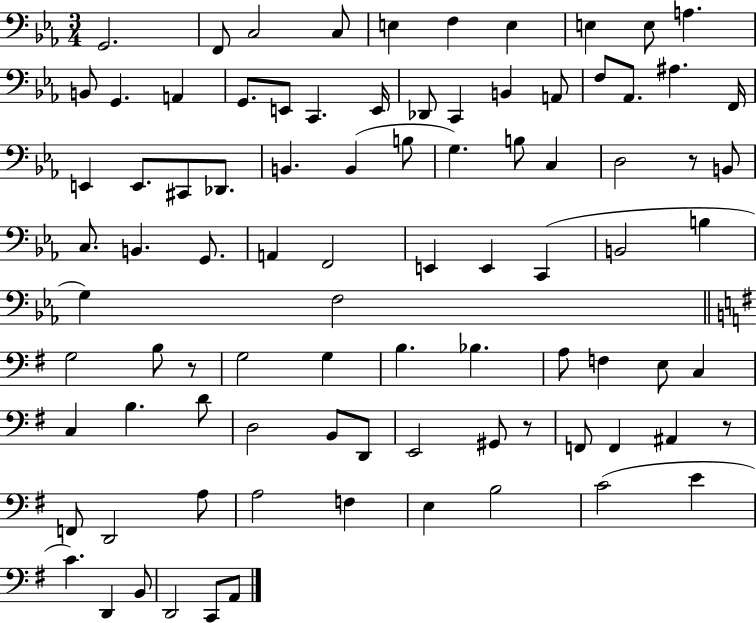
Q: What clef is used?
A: bass